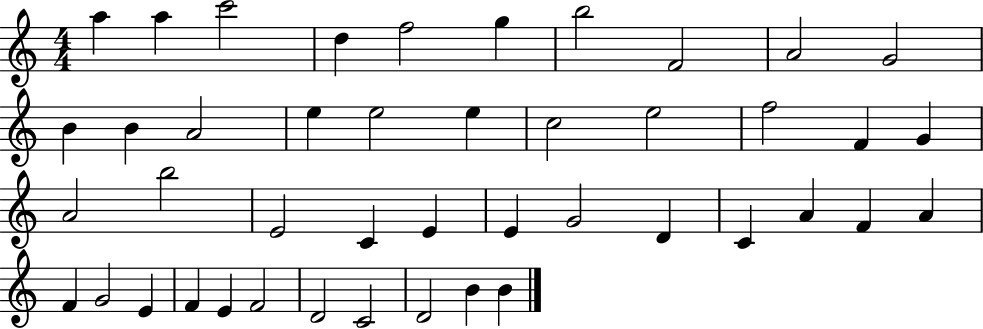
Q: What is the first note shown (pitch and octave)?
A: A5